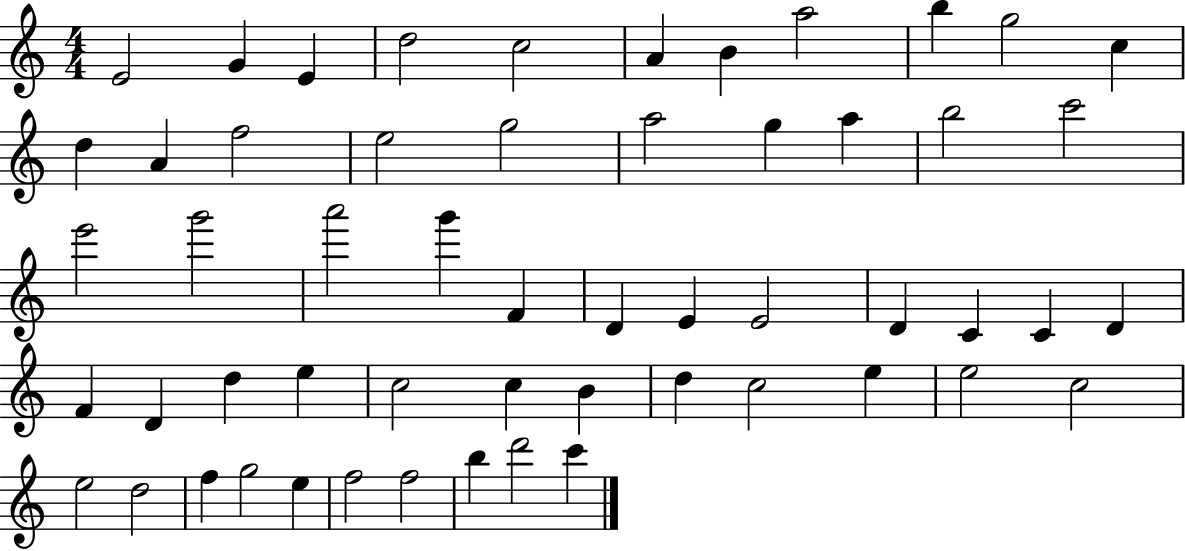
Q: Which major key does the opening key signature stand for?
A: C major